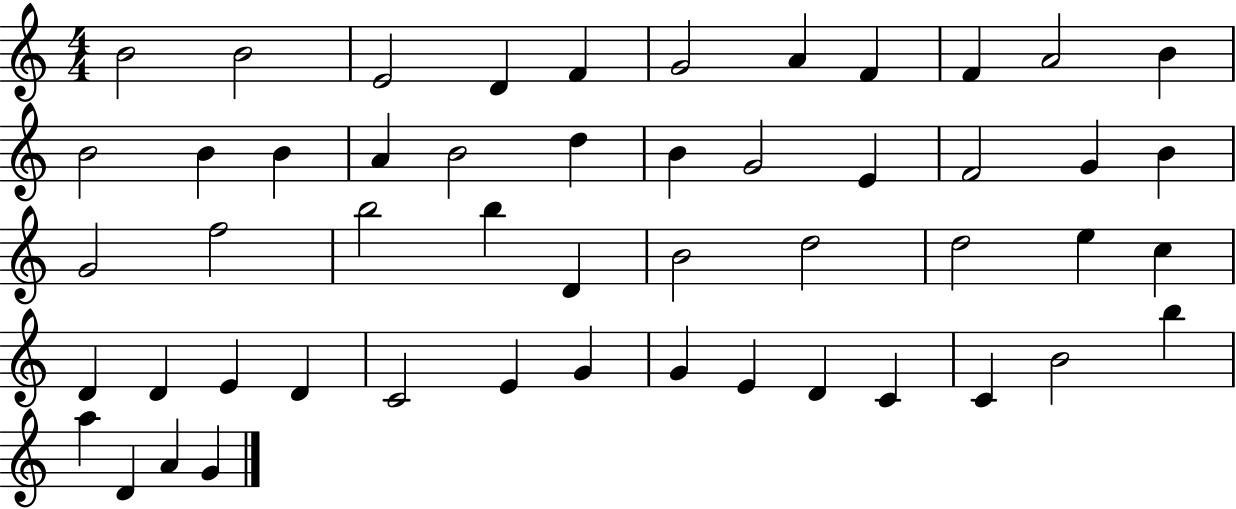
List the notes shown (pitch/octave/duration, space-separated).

B4/h B4/h E4/h D4/q F4/q G4/h A4/q F4/q F4/q A4/h B4/q B4/h B4/q B4/q A4/q B4/h D5/q B4/q G4/h E4/q F4/h G4/q B4/q G4/h F5/h B5/h B5/q D4/q B4/h D5/h D5/h E5/q C5/q D4/q D4/q E4/q D4/q C4/h E4/q G4/q G4/q E4/q D4/q C4/q C4/q B4/h B5/q A5/q D4/q A4/q G4/q